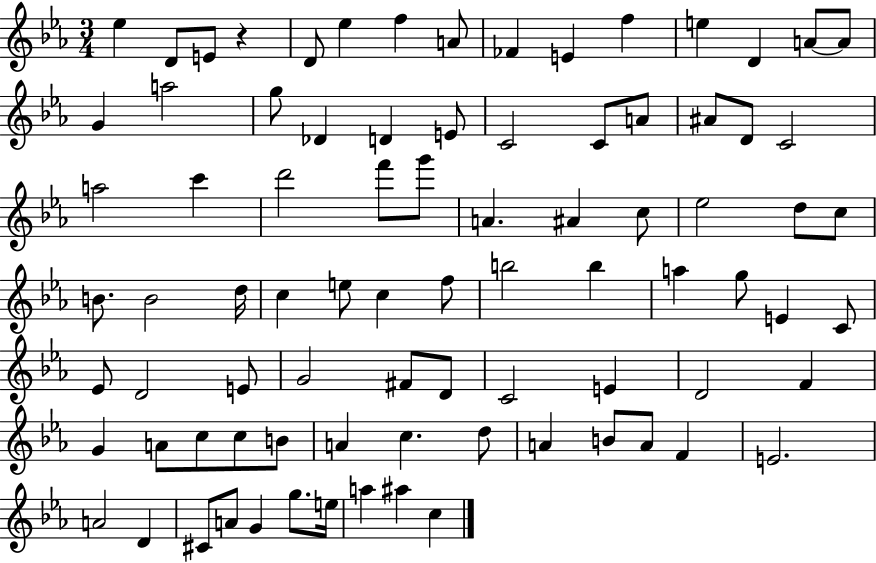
{
  \clef treble
  \numericTimeSignature
  \time 3/4
  \key ees \major
  ees''4 d'8 e'8 r4 | d'8 ees''4 f''4 a'8 | fes'4 e'4 f''4 | e''4 d'4 a'8~ a'8 | \break g'4 a''2 | g''8 des'4 d'4 e'8 | c'2 c'8 a'8 | ais'8 d'8 c'2 | \break a''2 c'''4 | d'''2 f'''8 g'''8 | a'4. ais'4 c''8 | ees''2 d''8 c''8 | \break b'8. b'2 d''16 | c''4 e''8 c''4 f''8 | b''2 b''4 | a''4 g''8 e'4 c'8 | \break ees'8 d'2 e'8 | g'2 fis'8 d'8 | c'2 e'4 | d'2 f'4 | \break g'4 a'8 c''8 c''8 b'8 | a'4 c''4. d''8 | a'4 b'8 a'8 f'4 | e'2. | \break a'2 d'4 | cis'8 a'8 g'4 g''8. e''16 | a''4 ais''4 c''4 | \bar "|."
}